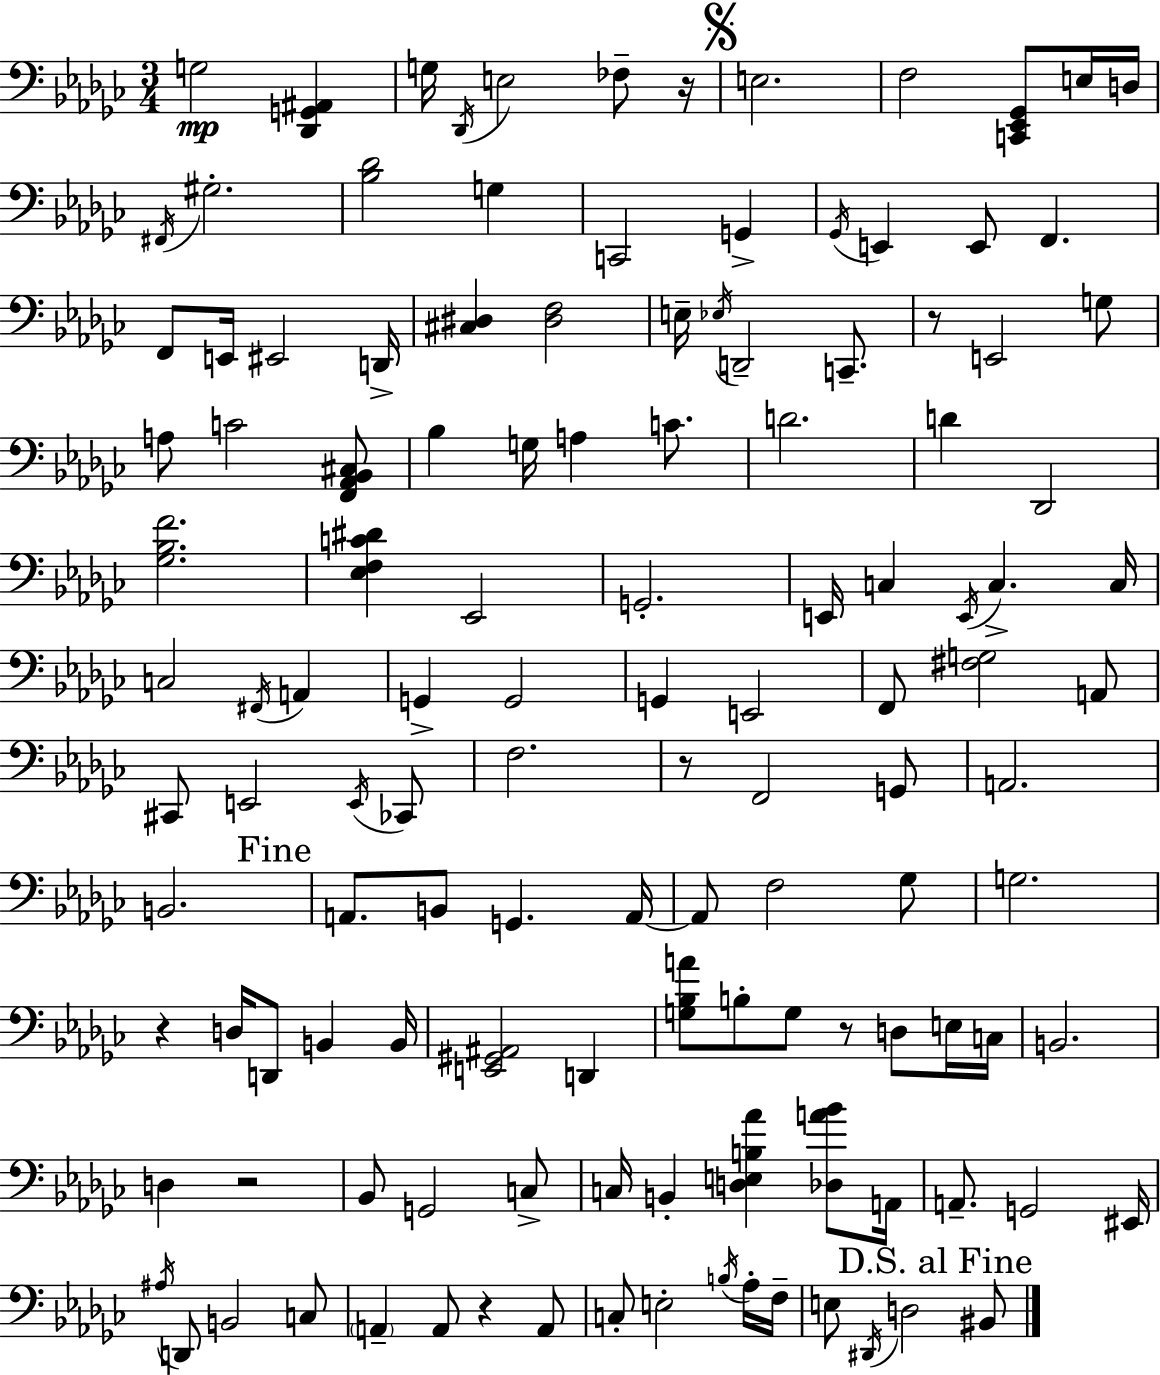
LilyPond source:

{
  \clef bass
  \numericTimeSignature
  \time 3/4
  \key ees \minor
  g2\mp <des, g, ais,>4 | g16 \acciaccatura { des,16 } e2 fes8-- r16 | \mark \markup { \musicglyph "scripts.segno" } e2. | f2 <c, ees, ges,>8 e16 d16 | \break \acciaccatura { fis,16 } gis2.-. | <bes des'>2 g4 | c,2 g,4-> | \acciaccatura { ges,16 } e,4 e,8 f,4. | \break f,8 e,16 eis,2 d,16-> | <cis dis>4 <dis f>2 | e16-- \acciaccatura { ees16 } d,2-- c,8.-- | r8 e,2 g8 | \break a8 c'2 <f, aes, bes, cis>8 | bes4 g16 a4 c'8. | d'2. | d'4 des,2 | \break <ges bes f'>2. | <ees f c' dis'>4 ees,2 | g,2.-. | e,16 c4 \acciaccatura { e,16 } c4.-> c16 | \break c2 \acciaccatura { fis,16 } a,4 | g,4-> g,2 | g,4 e,2 | f,8 <fis g>2 a,8 | \break cis,8 e,2 \acciaccatura { e,16 } ces,8 | f2. | r8 f,2 g,8 | a,2. | \break b,2. | \once \override Score.RehearsalMark.break-visibility = #begin-of-line-invisible \once \override Score.RehearsalMark.self-alignment-X = #RIGHT \mark "Fine" a,8. b,8 g,4. a,16~ | a,8 f2 ges8 | g2. | \break r4 d16 d,8 b,4 b,16 | <e, gis, ais,>2 d,4 | <g bes a'>8 b8-. g8 r8 d8 e16 c16 | b,2. | \break d4 r2 | bes,8 g,2 c8-> | c16 b,4-. <d e b aes'>4 <des a' bes'>8 a,16 | a,8.-- g,2 eis,16 | \break \acciaccatura { ais16 } d,8 b,2 c8 | \parenthesize a,4-- a,8 r4 a,8 | c8-. e2-. \acciaccatura { b16 } aes16-. f16-- | e8 \acciaccatura { dis,16 } d2 bis,8 | \break \once \override Score.RehearsalMark.break-visibility = #begin-of-line-invisible \once \override Score.RehearsalMark.self-alignment-X = #RIGHT \mark "D.S. al Fine" \bar "|."
}